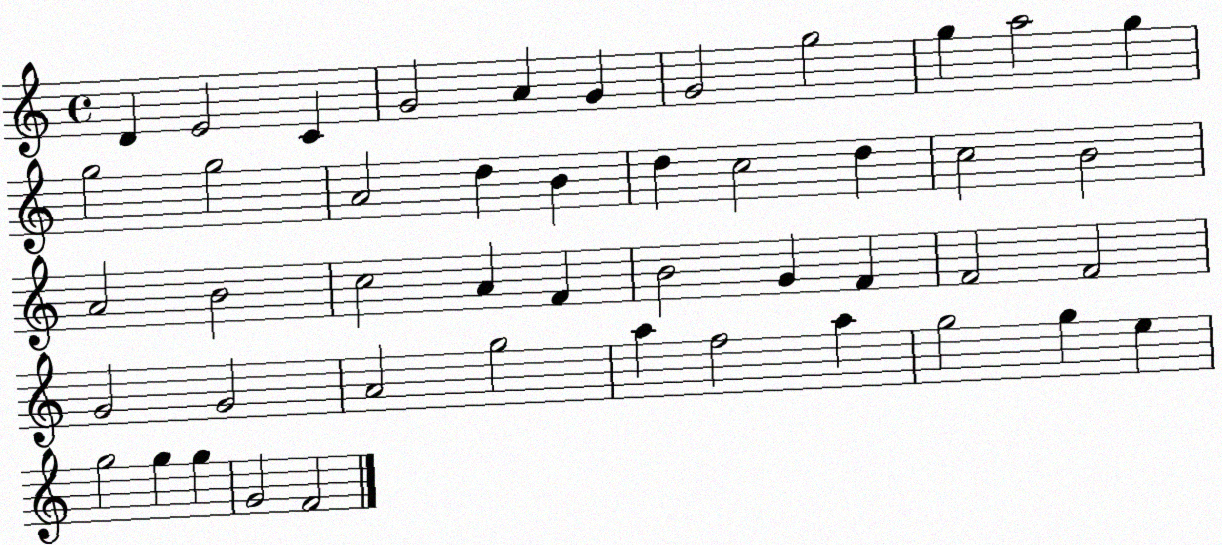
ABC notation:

X:1
T:
M:C
L:1/8
K:C
D2 E4 C2 | G4 A2 G2 | G4 g4 | g2 a4 g2 |
g4 g4 | A4 d2 B2 | d2 c4 d2 | c4 B4 |
A4 B4 | c4 A2 F2 | B4 G2 F2 | F4 F4 |
G4 G4 | A4 g4 | a2 f4 a2 | g4 g2 e2 |
g4 g2 g2 | G4 F4 |]